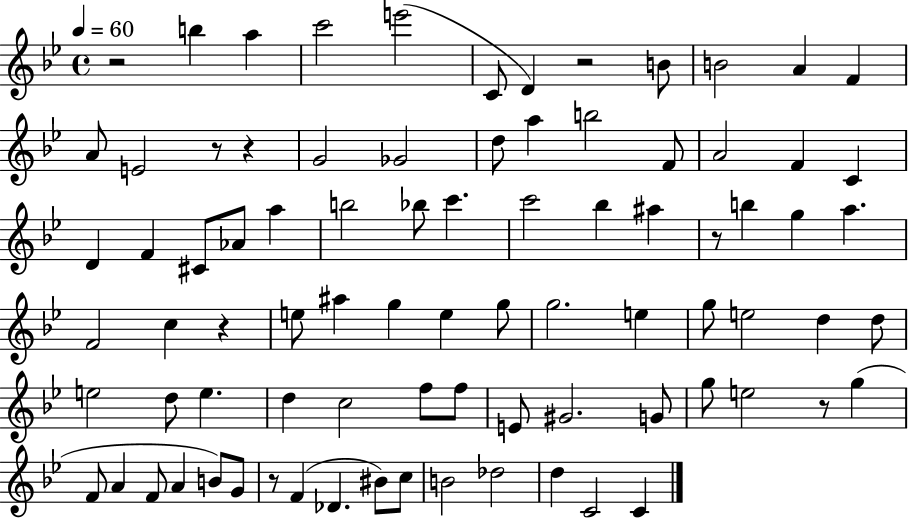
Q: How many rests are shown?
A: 8